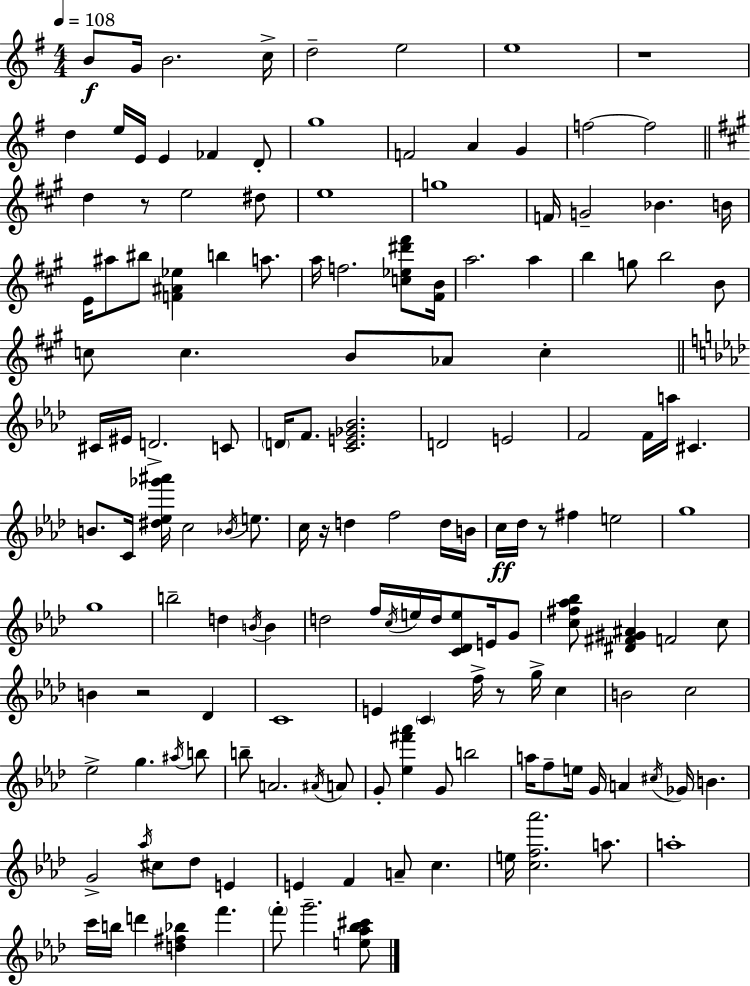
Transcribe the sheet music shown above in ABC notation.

X:1
T:
M:4/4
L:1/8
Q:1/4=108
K:Em
!f!B G/2 B6 !accent!c/2 | !tenuto!d4 e4 | e8 | z8 |
d2 e/2 E/2 E2 _F2 .D | g8 | =F4 A2 G2 | =f4- =f4 ||
K:A
d2 z e4 ^d | e8 | =g8 | =F/2 !tenuto!=G4 _B3 =B/2 |
E/2 ^a ^b [=F^A_e]2 =b2 =a3/2 | a/2 =f6 [=c_e^d'^f'] [^FB]/2 | a6 a2 | b2 =g b4 B |
=c =c3 B _A .=c2 ||
K:Ab
^C/2 ^E/2 !accent!=D6 =C | =D/2 F3/2 [C=E_GB]6 | =D4 =E4 | F4 F/2 =a/2 ^C3 |
=B3/2 C/2 [^de_g'^a']/2 c4 {/_B/2} =e3/2 | c/2 z/2 =d2 f4 =d/2 =B/2 | !ff!c/2 d/2 z ^f2 =e4 | g8 |
g8 | !tenuto!=b4 =d2 {/=B/2} =B2 | =d4 f/2 {/c/2} =e/2 =d/2 [C_D=e] =E/2 G | [c^fab] [^D^F^G^A]2 =F4 c |
=B2 z4 D2 | C8 | =E2 C2 !accent!f/2 z !accent!g/2 c2 | =B4 c4 |
!accent!e4 g3 {/^a/2} =b | !tenuto!=b =A6 {/^A/2} =A | .G [e^f'a']2 G =b4 | =a/2 !tenuto!f =e/2 G/2 =A2 {/^c/2} _G/2 =B3 |
!accent!G4 {/a/2} ^c d =E2 | =E2 F2 !tenuto!=A c3 | =e/2 [cfa']6 =a3/2 | .=a8 |
c'/2 =b/2 =d'2 [=d^f_b]2 =f'3 | .f' !tenuto!g'6 [=eab^c'] |]